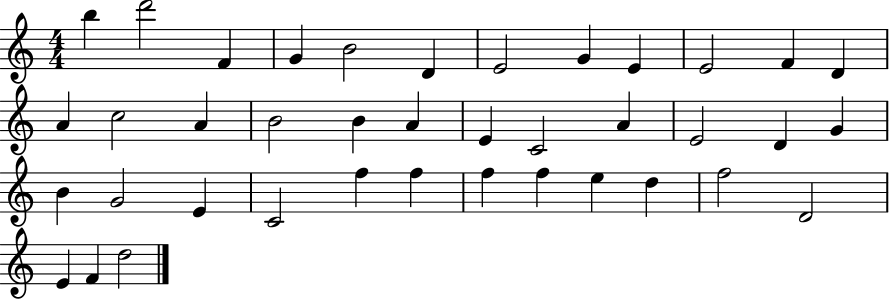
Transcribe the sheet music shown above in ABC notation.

X:1
T:
M:4/4
L:1/8
K:C
b2 d'4 F2 | G2 B4 D2 | E4 G2 E2 | E4 F2 D2 |
A2 c4 A2 | B4 B2 A2 | E2 C4 A2 | E4 D2 G2 |
B2 G4 E2 | C4 f2 f2 | f2 f2 e2 d2 | f4 D4 |
E2 F2 d4 |]